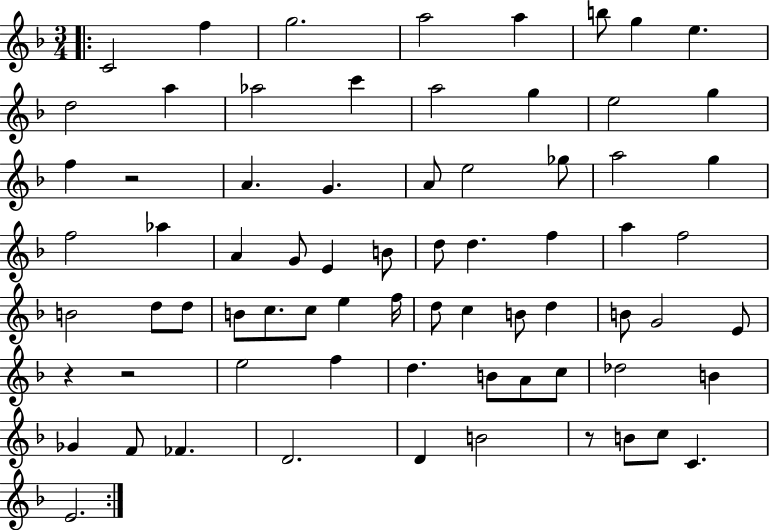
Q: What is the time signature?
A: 3/4